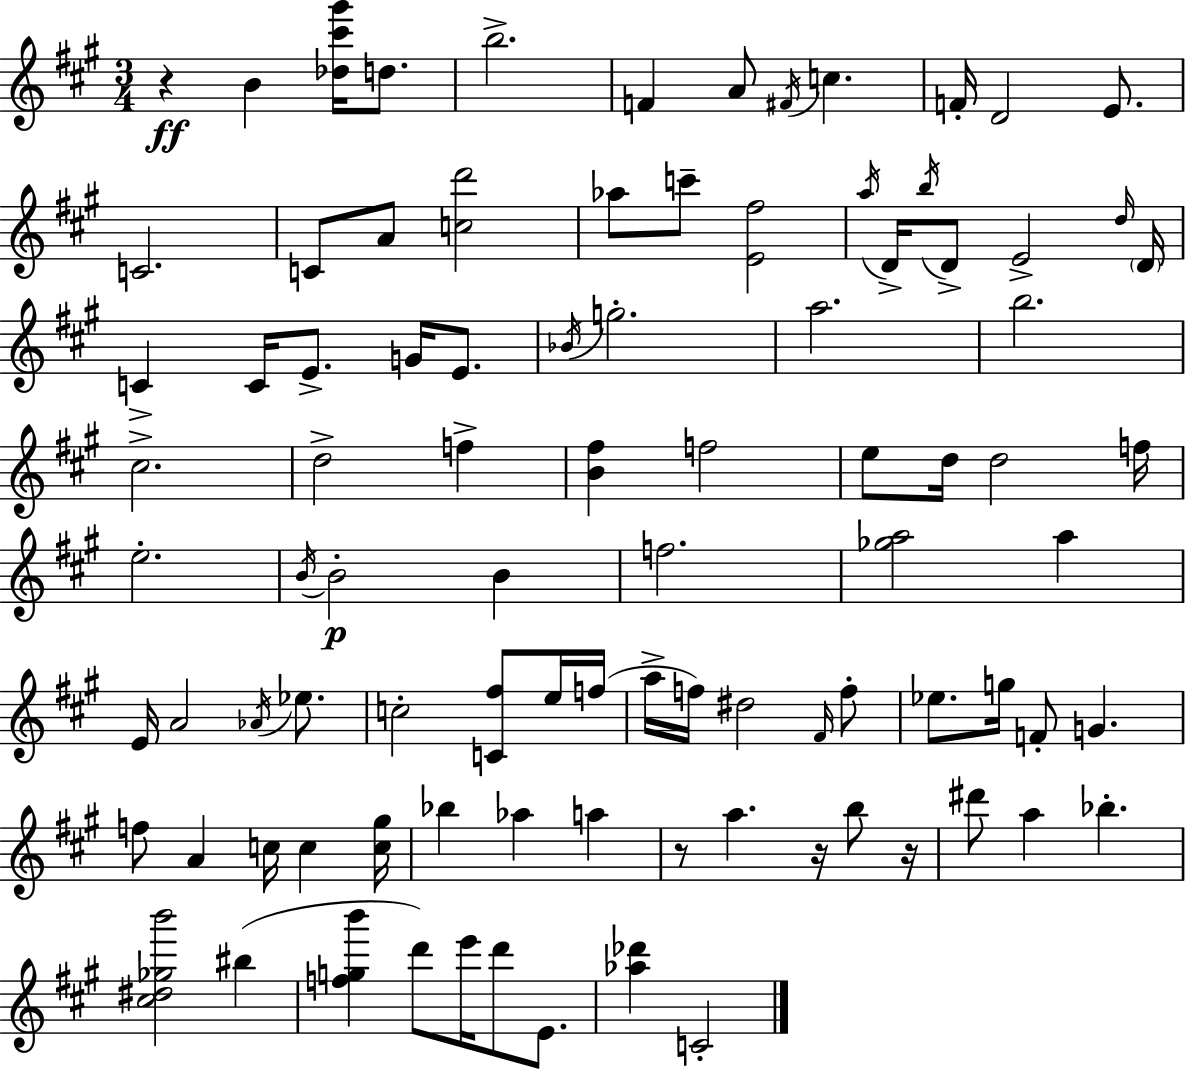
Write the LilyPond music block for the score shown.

{
  \clef treble
  \numericTimeSignature
  \time 3/4
  \key a \major
  r4\ff b'4 <des'' cis''' gis'''>16 d''8. | b''2.-> | f'4 a'8 \acciaccatura { fis'16 } c''4. | f'16-. d'2 e'8. | \break c'2. | c'8 a'8 <c'' d'''>2 | aes''8 c'''8-- <e' fis''>2 | \acciaccatura { a''16 } d'16-> \acciaccatura { b''16 } d'8-> e'2-> \grace { d''16 } \parenthesize d'16 | \break c'4-> c'16 e'8.-> g'16 e'8. | \acciaccatura { bes'16 } g''2.-. | a''2. | b''2. | \break cis''2.-> | d''2-> f''4-> | <b' fis''>4 f''2 | e''8 d''16 d''2 f''16 | \break e''2.-. | \acciaccatura { b'16 } b'2-.\p b'4 | f''2. | <ges'' a''>2 a''4 | \break e'16 a'2 \acciaccatura { aes'16 } ees''8. | c''2-. <c' fis''>8 e''16 f''16( | a''16-> f''16) dis''2 \grace { fis'16 } f''8-. | ees''8. g''16 f'8-. g'4. | \break f''8 a'4 c''16 c''4 <c'' gis''>16 | bes''4 aes''4 a''4 | r8 a''4. r16 b''8 r16 | dis'''8 a''4 bes''4.-. | \break <cis'' dis'' ges'' b'''>2 bis''4( | <f'' g'' b'''>4 d'''8) e'''16 d'''8 e'8. | <aes'' des'''>4 c'2-. | \bar "|."
}